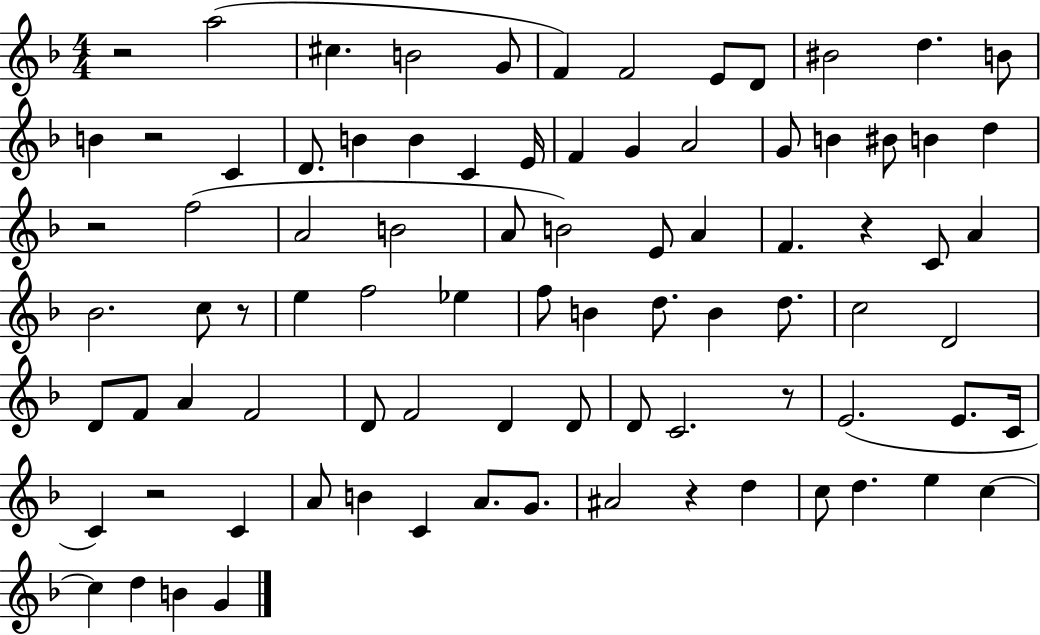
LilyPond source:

{
  \clef treble
  \numericTimeSignature
  \time 4/4
  \key f \major
  r2 a''2( | cis''4. b'2 g'8 | f'4) f'2 e'8 d'8 | bis'2 d''4. b'8 | \break b'4 r2 c'4 | d'8. b'4 b'4 c'4 e'16 | f'4 g'4 a'2 | g'8 b'4 bis'8 b'4 d''4 | \break r2 f''2( | a'2 b'2 | a'8 b'2) e'8 a'4 | f'4. r4 c'8 a'4 | \break bes'2. c''8 r8 | e''4 f''2 ees''4 | f''8 b'4 d''8. b'4 d''8. | c''2 d'2 | \break d'8 f'8 a'4 f'2 | d'8 f'2 d'4 d'8 | d'8 c'2. r8 | e'2.( e'8. c'16 | \break c'4) r2 c'4 | a'8 b'4 c'4 a'8. g'8. | ais'2 r4 d''4 | c''8 d''4. e''4 c''4~ | \break c''4 d''4 b'4 g'4 | \bar "|."
}